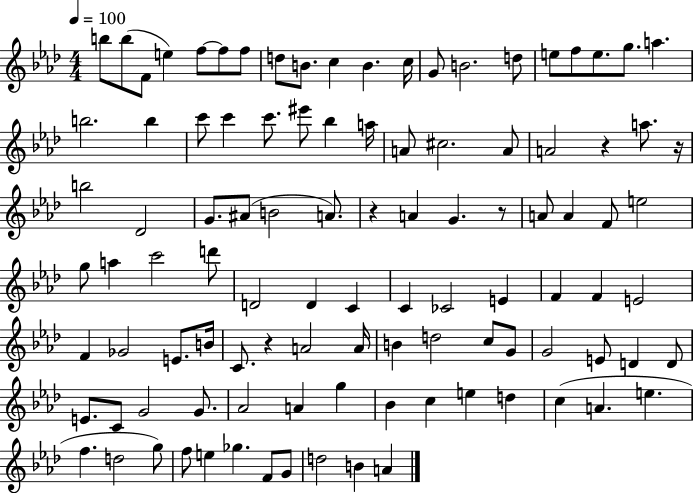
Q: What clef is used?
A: treble